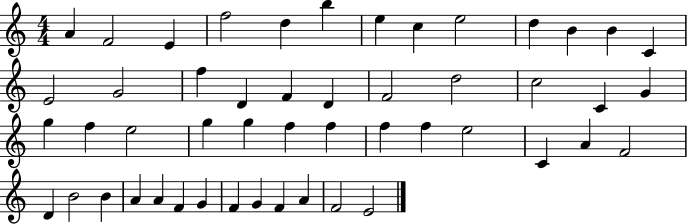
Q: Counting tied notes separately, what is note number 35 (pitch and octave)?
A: C4